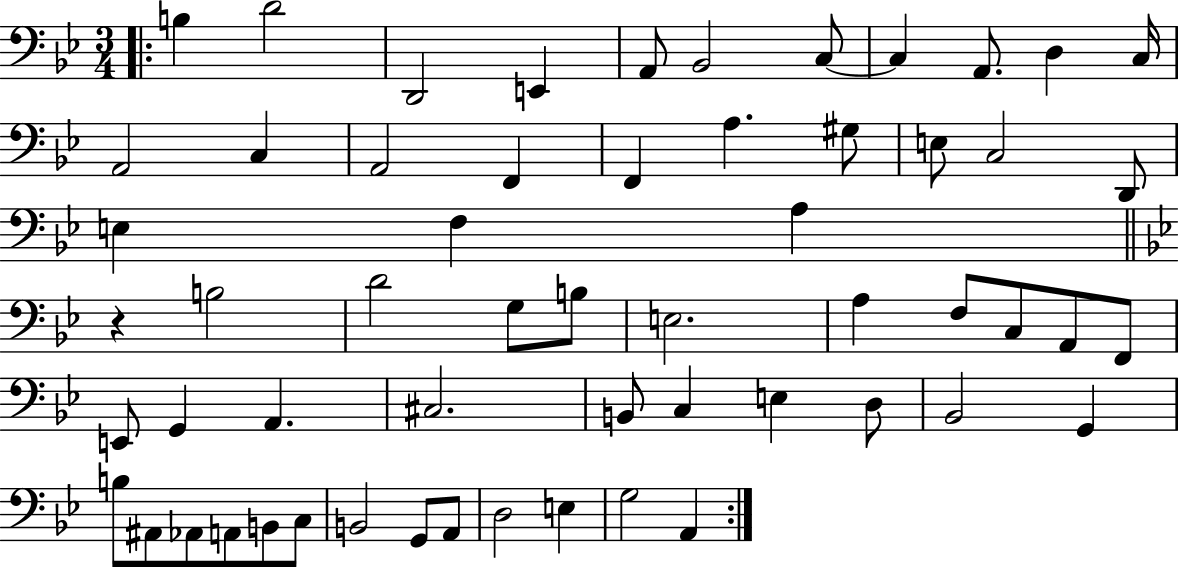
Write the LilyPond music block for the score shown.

{
  \clef bass
  \numericTimeSignature
  \time 3/4
  \key bes \major
  \repeat volta 2 { \bar ".|:" b4 d'2 | d,2 e,4 | a,8 bes,2 c8~ | c4 a,8. d4 c16 | \break a,2 c4 | a,2 f,4 | f,4 a4. gis8 | e8 c2 d,8 | \break e4 f4 a4 | \bar "||" \break \key bes \major r4 b2 | d'2 g8 b8 | e2. | a4 f8 c8 a,8 f,8 | \break e,8 g,4 a,4. | cis2. | b,8 c4 e4 d8 | bes,2 g,4 | \break b8 ais,8 aes,8 a,8 b,8 c8 | b,2 g,8 a,8 | d2 e4 | g2 a,4 | \break }
}